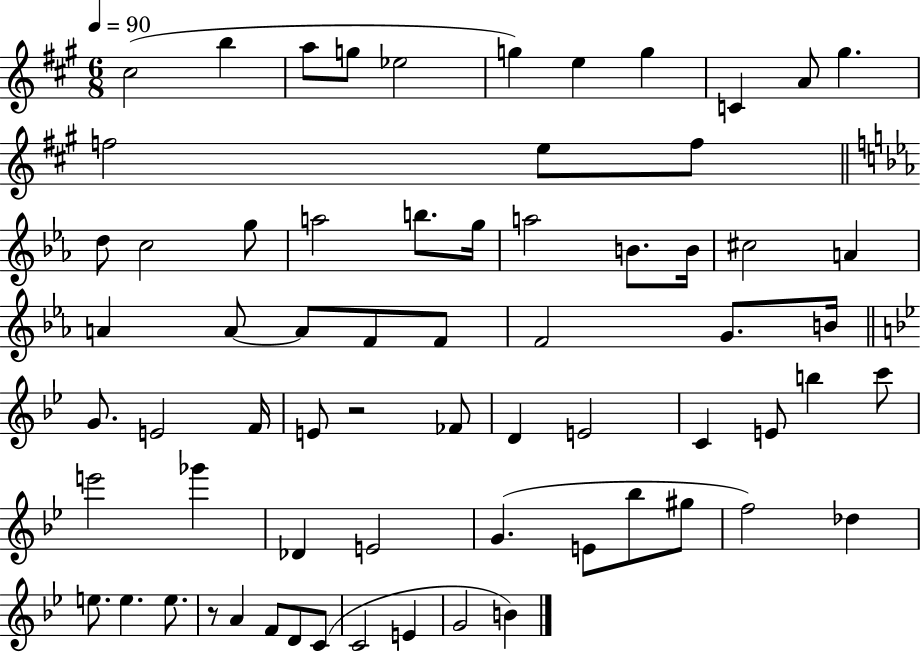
C#5/h B5/q A5/e G5/e Eb5/h G5/q E5/q G5/q C4/q A4/e G#5/q. F5/h E5/e F5/e D5/e C5/h G5/e A5/h B5/e. G5/s A5/h B4/e. B4/s C#5/h A4/q A4/q A4/e A4/e F4/e F4/e F4/h G4/e. B4/s G4/e. E4/h F4/s E4/e R/h Fb4/e D4/q E4/h C4/q E4/e B5/q C6/e E6/h Gb6/q Db4/q E4/h G4/q. E4/e Bb5/e G#5/e F5/h Db5/q E5/e. E5/q. E5/e. R/e A4/q F4/e D4/e C4/e C4/h E4/q G4/h B4/q